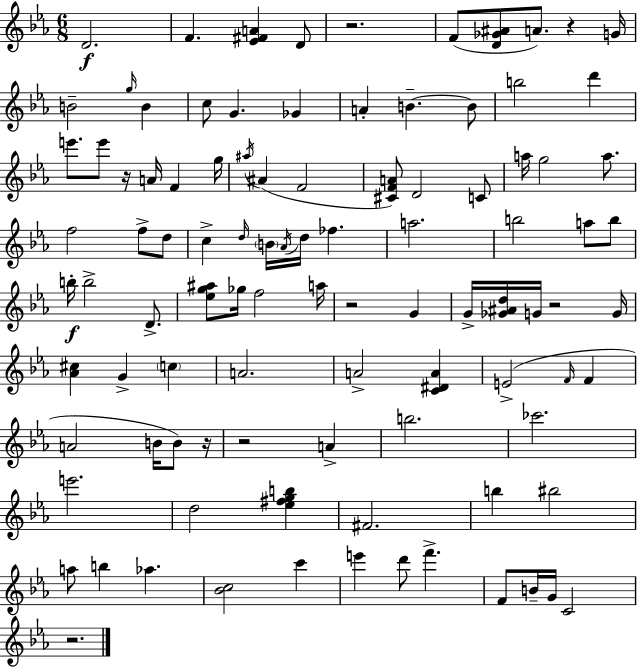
X:1
T:
M:6/8
L:1/8
K:Eb
!f!D6 | F3 [E^F=A]2 D | z6 | (F [D_G^A] =A3/2) z2 =G/2 |
!tenuto!=B4 {g/2} =B2 | c G3 _G2 | .=A2 !tenuto!=B3- =B | =b4 d'2 |
=e'3/2 =e' z/2 =A/2 F2 g/2 | {/^a/2} (^A2 F4 | [^CF=A]) D4 =C | =a/2 g4 =a3/2 |
f4 !accent!f d | !accent!c2 {d/2} =B/2 {/A/2} d/2 _f3 | =a6 | =b4 =a =b |
!f!.=b/2 !accent!=b4 !accent!D3/2 | [eg^a] _g/2 f4 =a/2 | z4 G2 | !accent!G/2 [_G^Ad]/2 =G/2 z4 =G/2 |
[A^c]2 !accent!G2 =c2 | =A6 | !accent!=A4 [C^D=A]2 | (!accent!=E4 {F/2} F2 |
=A4 =B/2 =B) z/2 | z4 !accent!=A2 | =b6 | _c'6 |
=e'6 | d4 [e^fg=b]2 | ^F6 | =b2 ^b4 |
=a =b2 _a3 | [Bc]4 c'2 | =e'2 d' !accent!f'3 | F !tenuto!=B/2 G/2 C4 |
z6 |]